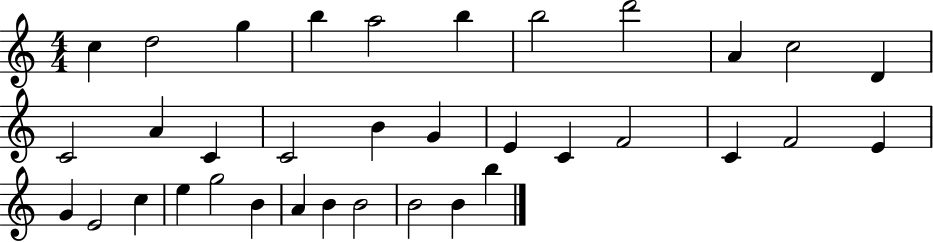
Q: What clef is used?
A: treble